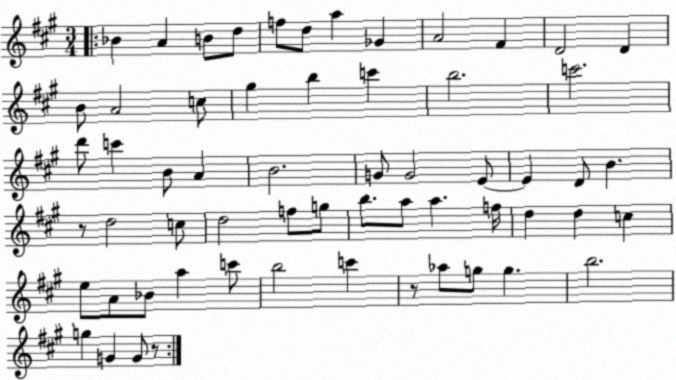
X:1
T:
M:3/4
L:1/8
K:A
|: _B2 A2 =B d | =f d a2 _G2 | A4 F2 | D4 D2 |
B A4 =c | g2 b2 =c'2 | b6 | =c'6 |
d' =c'2 B A2 | B6 | =G =G4 E- | E2 D B3 |
z d4 =c | d4 =f =g | b3/2 a a3 =f/2 | d2 d2 =c2 |
e A _B a2 =c' | b4 =c'2 | z _a =g =g3 | b6 |
=g2 =G2 =G z :|